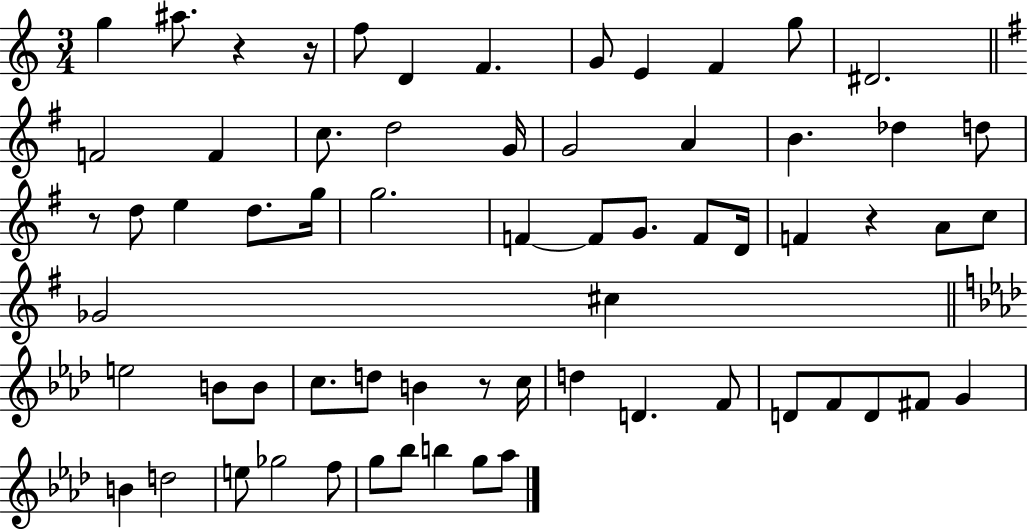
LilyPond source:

{
  \clef treble
  \numericTimeSignature
  \time 3/4
  \key c \major
  g''4 ais''8. r4 r16 | f''8 d'4 f'4. | g'8 e'4 f'4 g''8 | dis'2. | \break \bar "||" \break \key e \minor f'2 f'4 | c''8. d''2 g'16 | g'2 a'4 | b'4. des''4 d''8 | \break r8 d''8 e''4 d''8. g''16 | g''2. | f'4~ f'8 g'8. f'8 d'16 | f'4 r4 a'8 c''8 | \break ges'2 cis''4 | \bar "||" \break \key aes \major e''2 b'8 b'8 | c''8. d''8 b'4 r8 c''16 | d''4 d'4. f'8 | d'8 f'8 d'8 fis'8 g'4 | \break b'4 d''2 | e''8 ges''2 f''8 | g''8 bes''8 b''4 g''8 aes''8 | \bar "|."
}